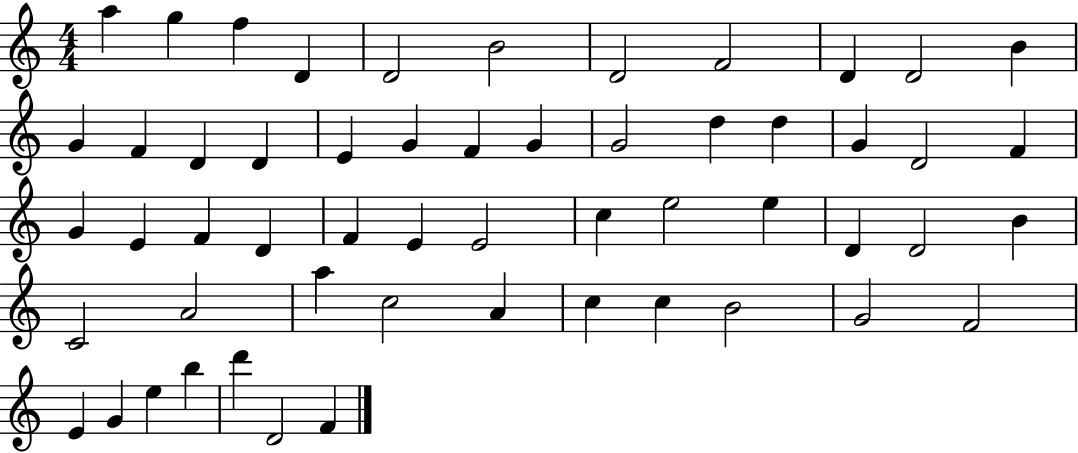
A5/q G5/q F5/q D4/q D4/h B4/h D4/h F4/h D4/q D4/h B4/q G4/q F4/q D4/q D4/q E4/q G4/q F4/q G4/q G4/h D5/q D5/q G4/q D4/h F4/q G4/q E4/q F4/q D4/q F4/q E4/q E4/h C5/q E5/h E5/q D4/q D4/h B4/q C4/h A4/h A5/q C5/h A4/q C5/q C5/q B4/h G4/h F4/h E4/q G4/q E5/q B5/q D6/q D4/h F4/q